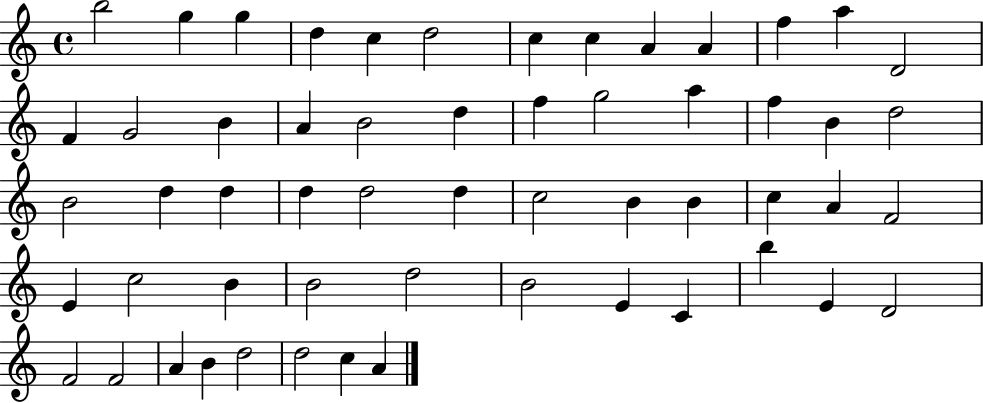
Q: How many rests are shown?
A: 0